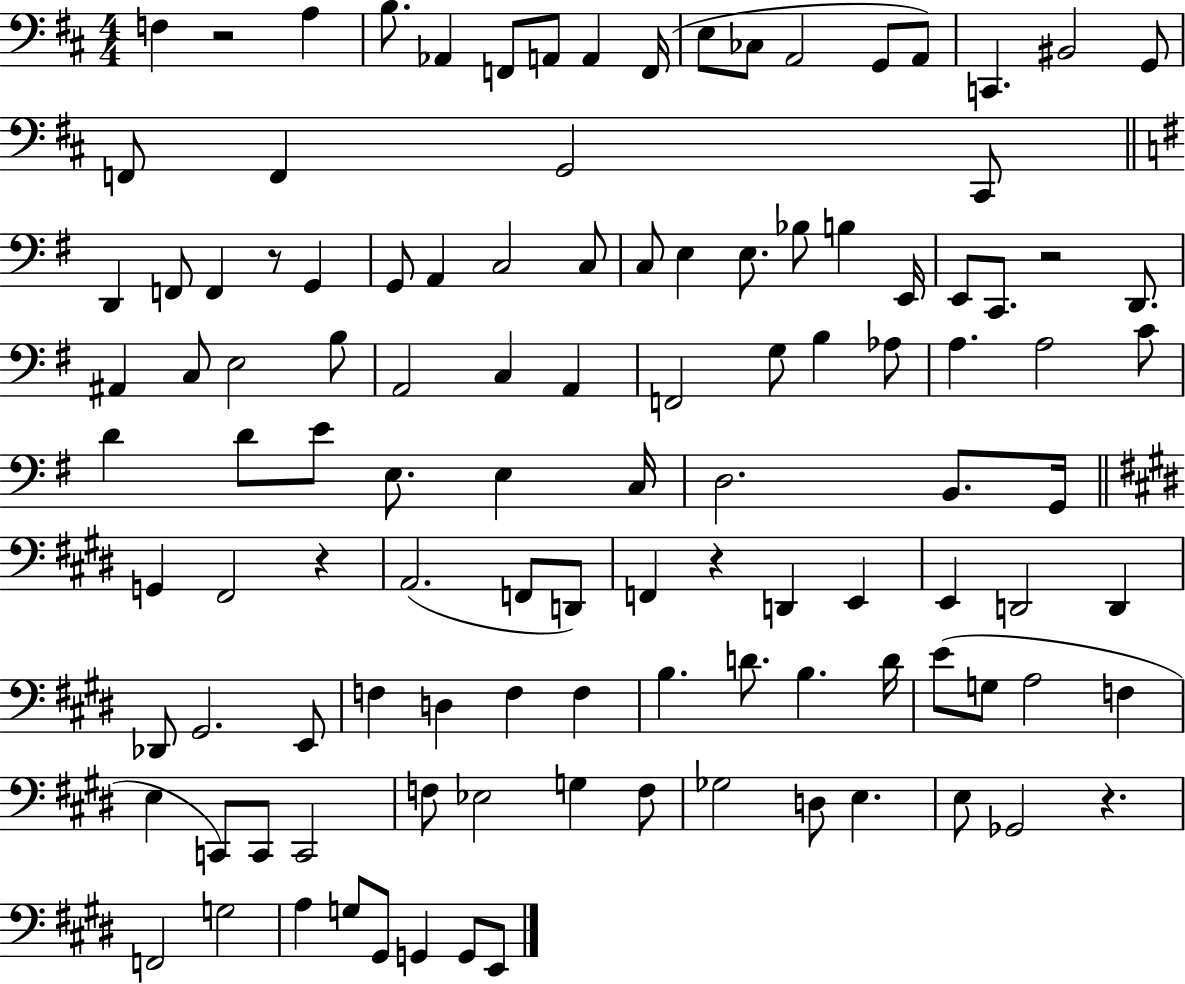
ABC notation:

X:1
T:
M:4/4
L:1/8
K:D clef=bass
=F,2 z4 A,2 | B,3/2 _A,,2 =F,, =A,, =A,,2 (=F,,/2 | E, _C, A,,4 G,, A,,) | =C,,3 ^B,,4 G,, |
=F,, =F,,2 G,,4 C,, ||
K:Em clef=bass
D,,2 =F,, =F,,2 z G,,2 | G,, A,,2 C,4 C, | C, E,2 E,3/2 _B, =B,2 E,,/2 | E,, C,,3/2 z4 D,,3/2 |
^A,,2 C, E,4 B, | A,,4 C,2 A,,2 | =F,,4 G, B,2 _A, | A,3 A,4 C |
D2 D E E,3/2 E,2 C,/2 | D,6 B,,3/2 G,,/2 ||
K:E clef=bass
=G,,2 F,,4 z2 | (A,,6 =F,, =D,,) | =F,,2 z2 =D,,2 E,,2 | E,,2 =D,,4 =D,,2 |
_D,, G,,6 E,, | =F,2 =D,2 =F,2 =F,2 | B,3 =D3/2 B,3 =D/2 | (E =G, A,4 =F,2 |
E,2 =C,,) =C,, =C,,4 | =F, _E,4 =G,2 =F, | _G,4 =D, E,3 | E, _G,,4 z3 |
=F,,4 =G,4 | A,2 =G, ^G,, =G,,2 =G,, E,, |]